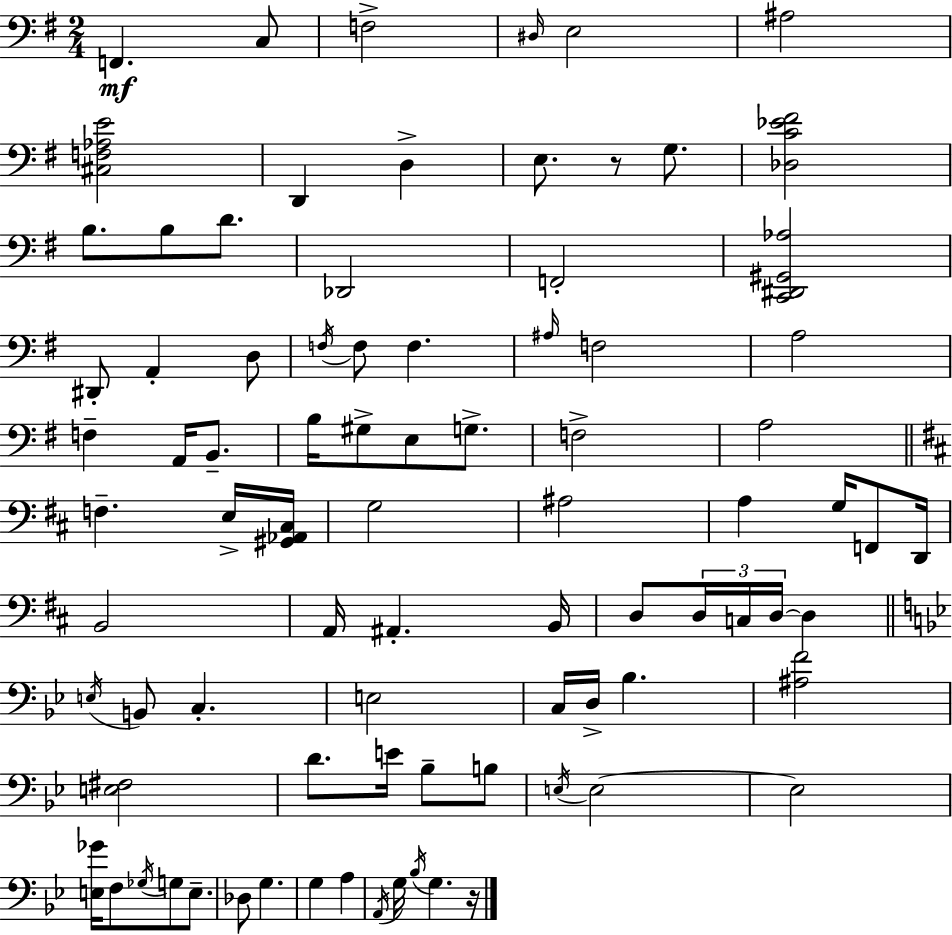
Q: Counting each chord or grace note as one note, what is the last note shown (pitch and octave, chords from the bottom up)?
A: G3